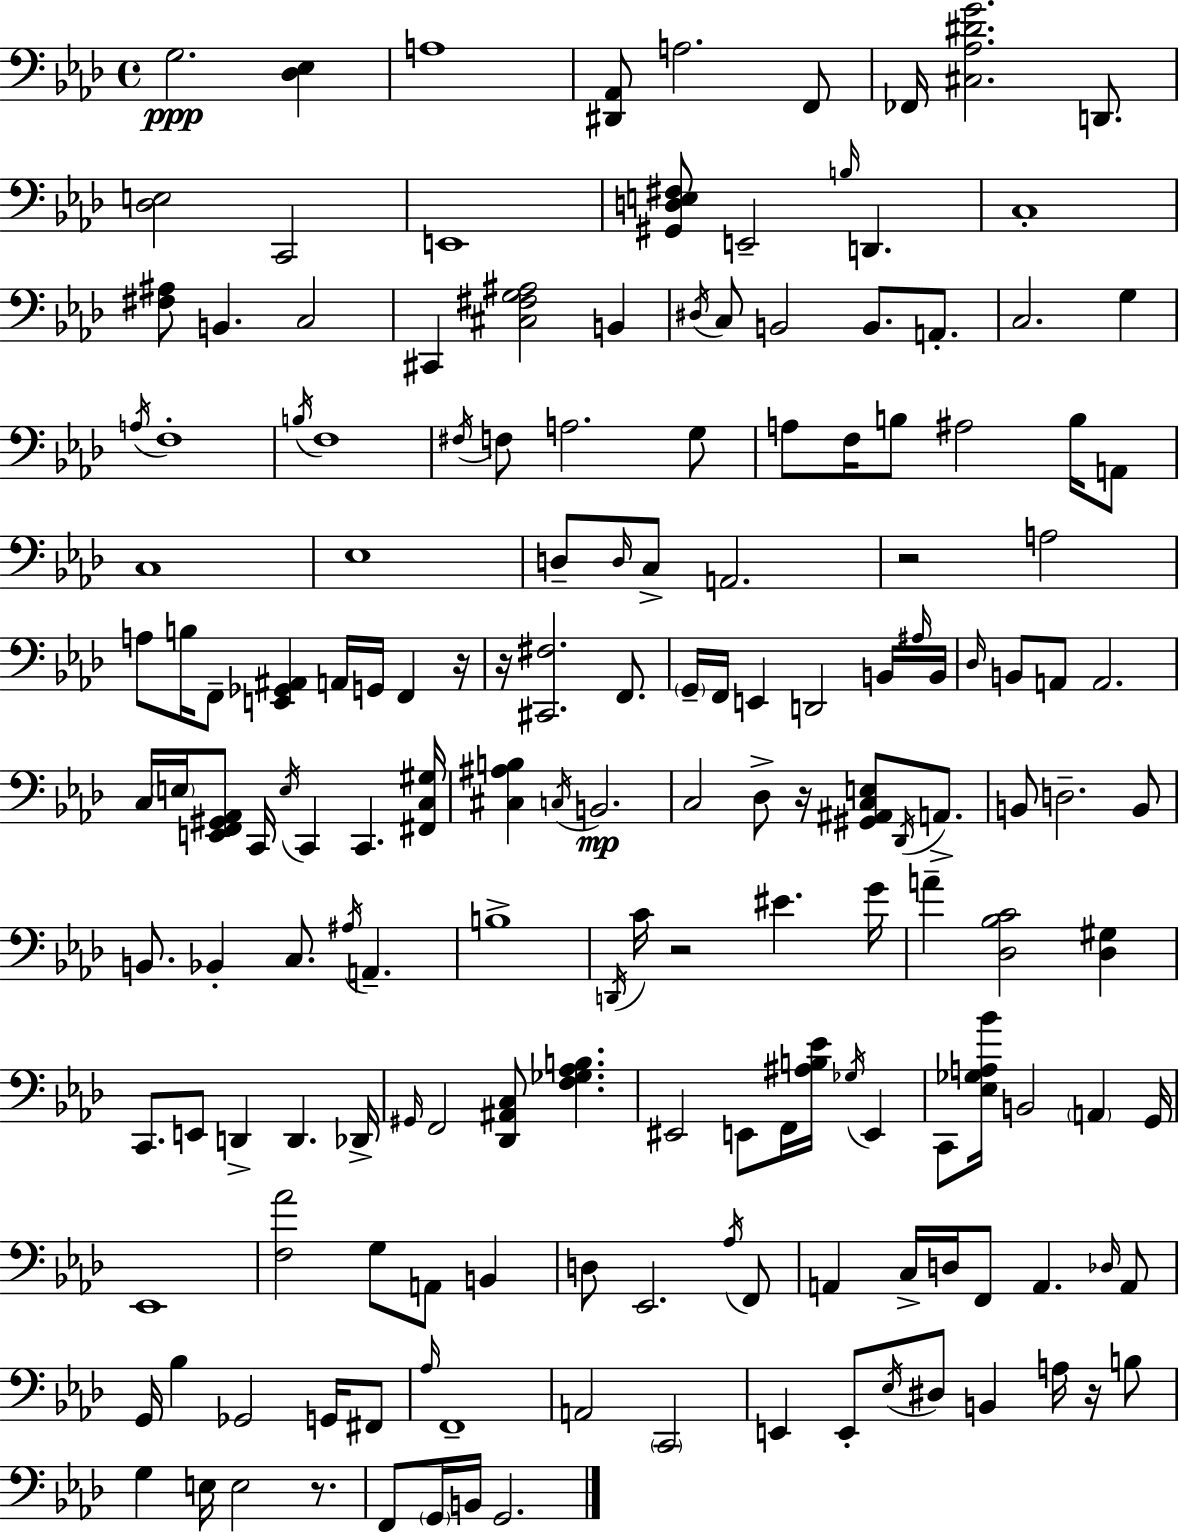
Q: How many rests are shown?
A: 7